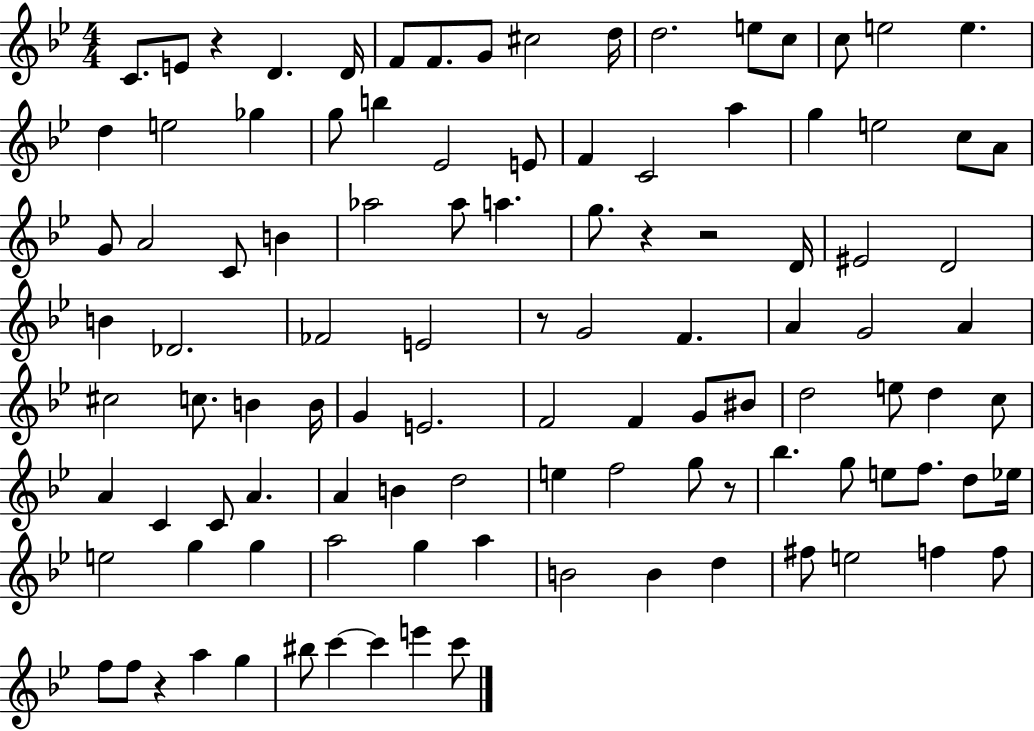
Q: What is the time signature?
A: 4/4